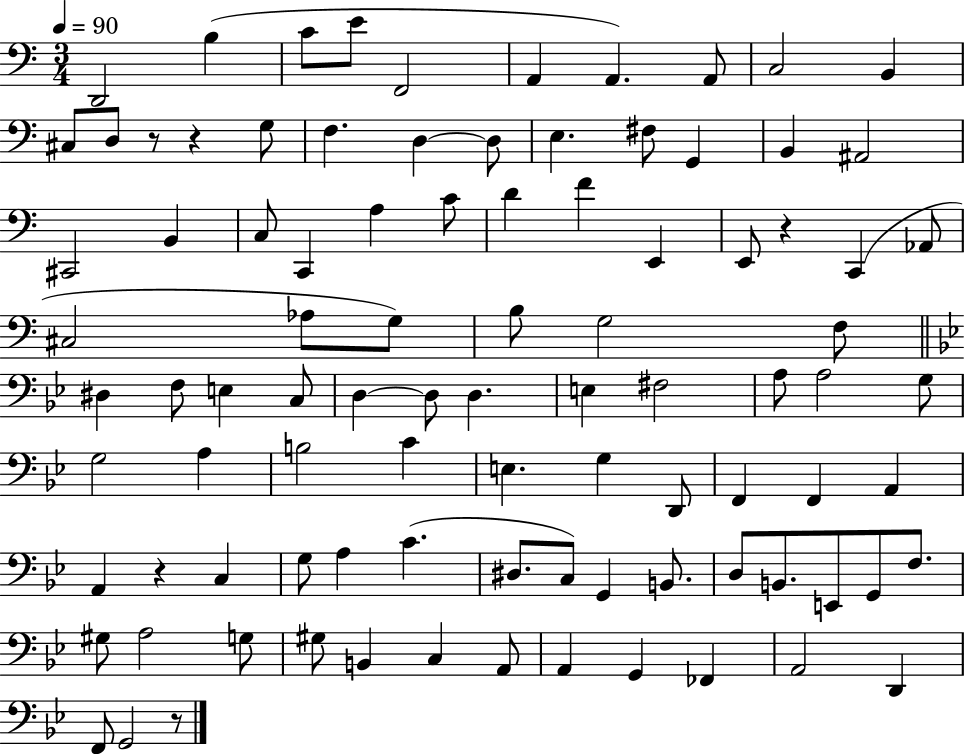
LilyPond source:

{
  \clef bass
  \numericTimeSignature
  \time 3/4
  \key c \major
  \tempo 4 = 90
  d,2 b4( | c'8 e'8 f,2 | a,4 a,4.) a,8 | c2 b,4 | \break cis8 d8 r8 r4 g8 | f4. d4~ d8 | e4. fis8 g,4 | b,4 ais,2 | \break cis,2 b,4 | c8 c,4 a4 c'8 | d'4 f'4 e,4 | e,8 r4 c,4( aes,8 | \break cis2 aes8 g8) | b8 g2 f8 | \bar "||" \break \key bes \major dis4 f8 e4 c8 | d4~ d8 d4. | e4 fis2 | a8 a2 g8 | \break g2 a4 | b2 c'4 | e4. g4 d,8 | f,4 f,4 a,4 | \break a,4 r4 c4 | g8 a4 c'4.( | dis8. c8) g,4 b,8. | d8 b,8. e,8 g,8 f8. | \break gis8 a2 g8 | gis8 b,4 c4 a,8 | a,4 g,4 fes,4 | a,2 d,4 | \break f,8 g,2 r8 | \bar "|."
}